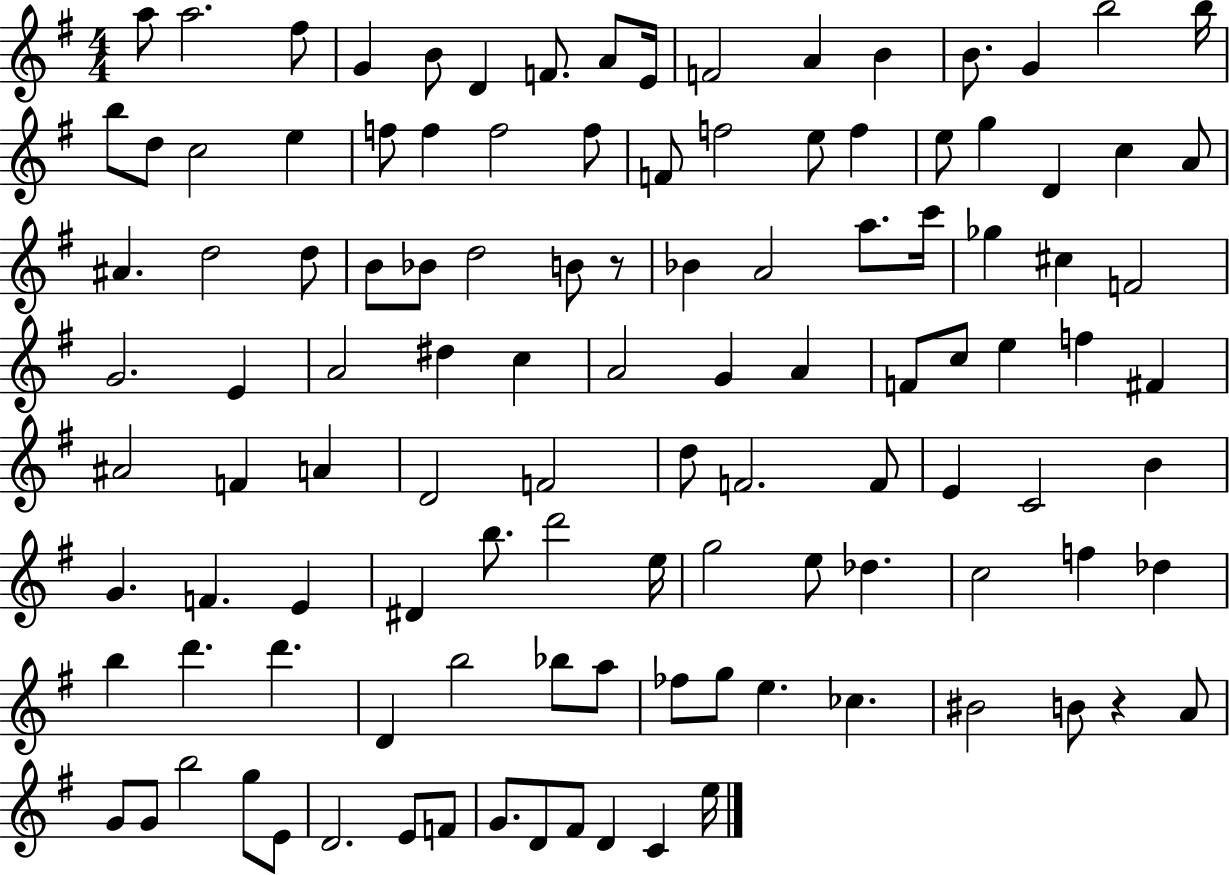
{
  \clef treble
  \numericTimeSignature
  \time 4/4
  \key g \major
  a''8 a''2. fis''8 | g'4 b'8 d'4 f'8. a'8 e'16 | f'2 a'4 b'4 | b'8. g'4 b''2 b''16 | \break b''8 d''8 c''2 e''4 | f''8 f''4 f''2 f''8 | f'8 f''2 e''8 f''4 | e''8 g''4 d'4 c''4 a'8 | \break ais'4. d''2 d''8 | b'8 bes'8 d''2 b'8 r8 | bes'4 a'2 a''8. c'''16 | ges''4 cis''4 f'2 | \break g'2. e'4 | a'2 dis''4 c''4 | a'2 g'4 a'4 | f'8 c''8 e''4 f''4 fis'4 | \break ais'2 f'4 a'4 | d'2 f'2 | d''8 f'2. f'8 | e'4 c'2 b'4 | \break g'4. f'4. e'4 | dis'4 b''8. d'''2 e''16 | g''2 e''8 des''4. | c''2 f''4 des''4 | \break b''4 d'''4. d'''4. | d'4 b''2 bes''8 a''8 | fes''8 g''8 e''4. ces''4. | bis'2 b'8 r4 a'8 | \break g'8 g'8 b''2 g''8 e'8 | d'2. e'8 f'8 | g'8. d'8 fis'8 d'4 c'4 e''16 | \bar "|."
}